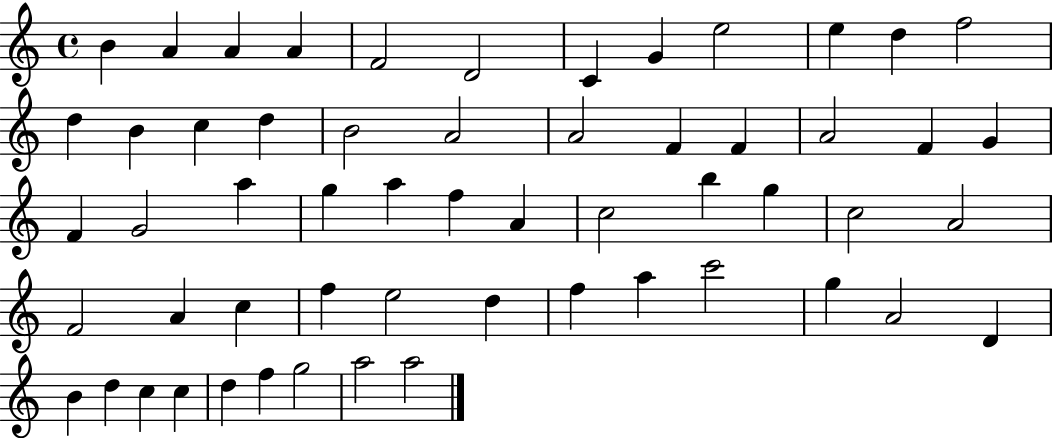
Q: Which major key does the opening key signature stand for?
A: C major